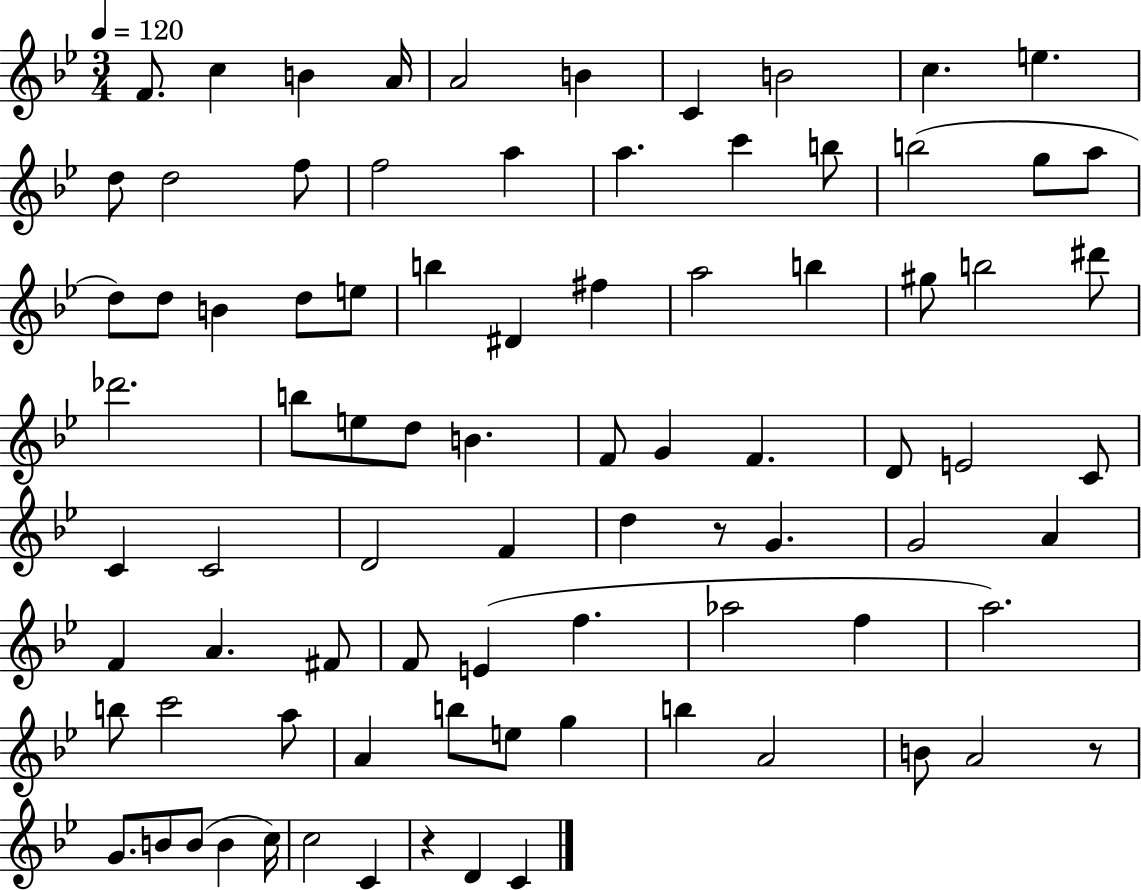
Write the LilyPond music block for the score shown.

{
  \clef treble
  \numericTimeSignature
  \time 3/4
  \key bes \major
  \tempo 4 = 120
  f'8. c''4 b'4 a'16 | a'2 b'4 | c'4 b'2 | c''4. e''4. | \break d''8 d''2 f''8 | f''2 a''4 | a''4. c'''4 b''8 | b''2( g''8 a''8 | \break d''8) d''8 b'4 d''8 e''8 | b''4 dis'4 fis''4 | a''2 b''4 | gis''8 b''2 dis'''8 | \break des'''2. | b''8 e''8 d''8 b'4. | f'8 g'4 f'4. | d'8 e'2 c'8 | \break c'4 c'2 | d'2 f'4 | d''4 r8 g'4. | g'2 a'4 | \break f'4 a'4. fis'8 | f'8 e'4( f''4. | aes''2 f''4 | a''2.) | \break b''8 c'''2 a''8 | a'4 b''8 e''8 g''4 | b''4 a'2 | b'8 a'2 r8 | \break g'8. b'8 b'8( b'4 c''16) | c''2 c'4 | r4 d'4 c'4 | \bar "|."
}